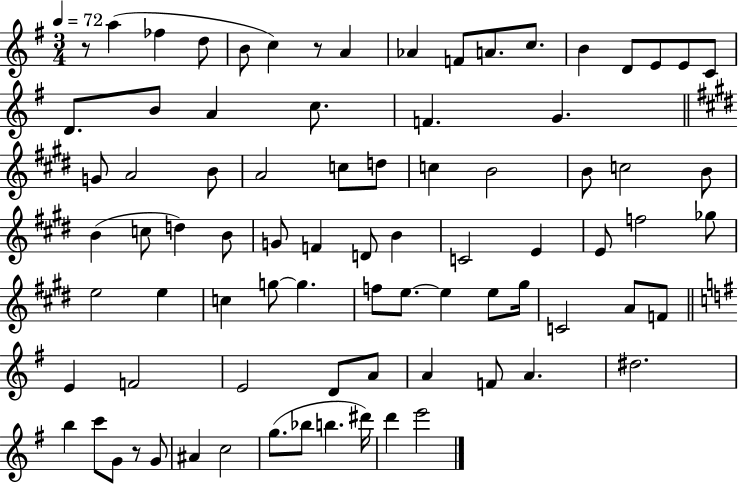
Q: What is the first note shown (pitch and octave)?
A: A5